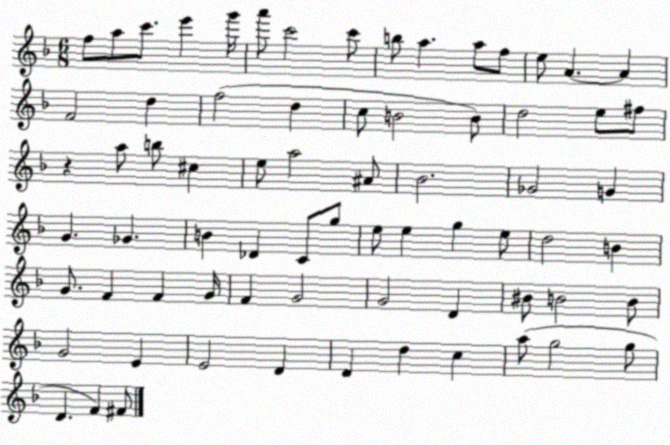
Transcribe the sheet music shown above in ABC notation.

X:1
T:
M:6/8
L:1/8
K:F
f a c'3/2 e'2 g'/2 | a' c'4 c' | =b a3 a f | e A3- A2 |
F4 d2 | (f4 d2 | c =B4 =B) | d4 e ^f |
z2 a =b ^c2 | e a4 ^A | B6 | _G4 =G2 |
G3 _G3 | =B2 _D2 C g | e e2 g2 e | d4 =B2 |
G3/2 F2 F2 G/2 | F2 G4 | G4 D2 | ^B =B4 =B |
G4 E2 | E4 D2 | D2 d2 c2 | (a g4 g |
D3 F2) ^F |]